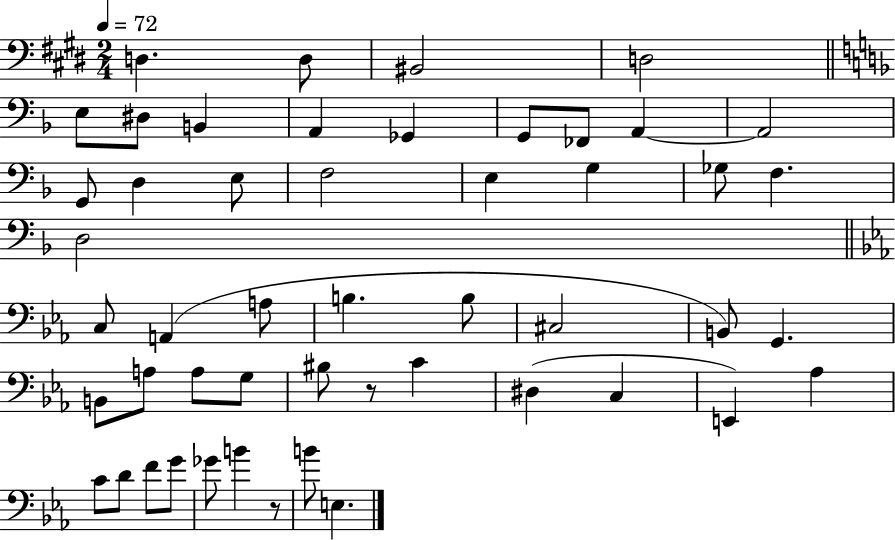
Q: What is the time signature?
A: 2/4